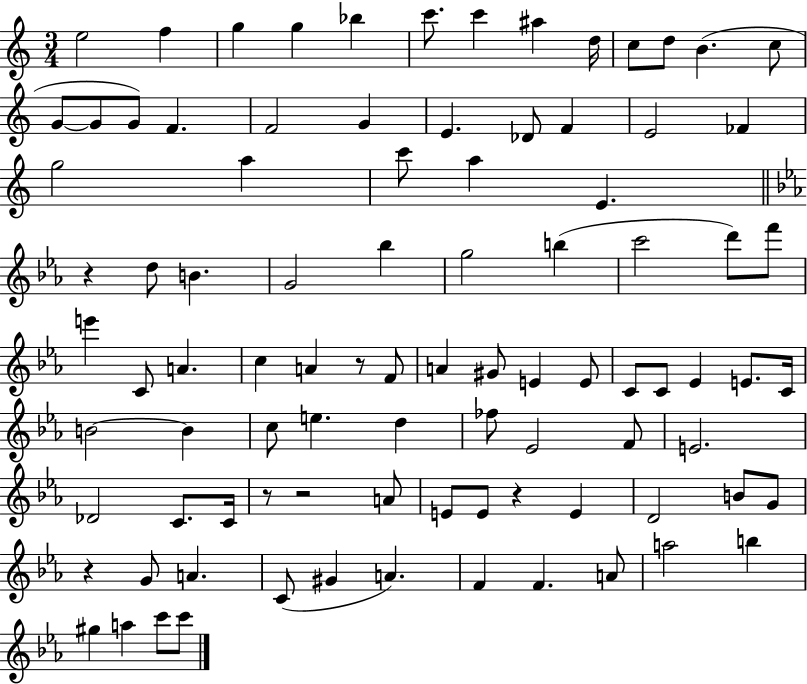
E5/h F5/q G5/q G5/q Bb5/q C6/e. C6/q A#5/q D5/s C5/e D5/e B4/q. C5/e G4/e G4/e G4/e F4/q. F4/h G4/q E4/q. Db4/e F4/q E4/h Fb4/q G5/h A5/q C6/e A5/q E4/q. R/q D5/e B4/q. G4/h Bb5/q G5/h B5/q C6/h D6/e F6/e E6/q C4/e A4/q. C5/q A4/q R/e F4/e A4/q G#4/e E4/q E4/e C4/e C4/e Eb4/q E4/e. C4/s B4/h B4/q C5/e E5/q. D5/q Fb5/e Eb4/h F4/e E4/h. Db4/h C4/e. C4/s R/e R/h A4/e E4/e E4/e R/q E4/q D4/h B4/e G4/e R/q G4/e A4/q. C4/e G#4/q A4/q. F4/q F4/q. A4/e A5/h B5/q G#5/q A5/q C6/e C6/e